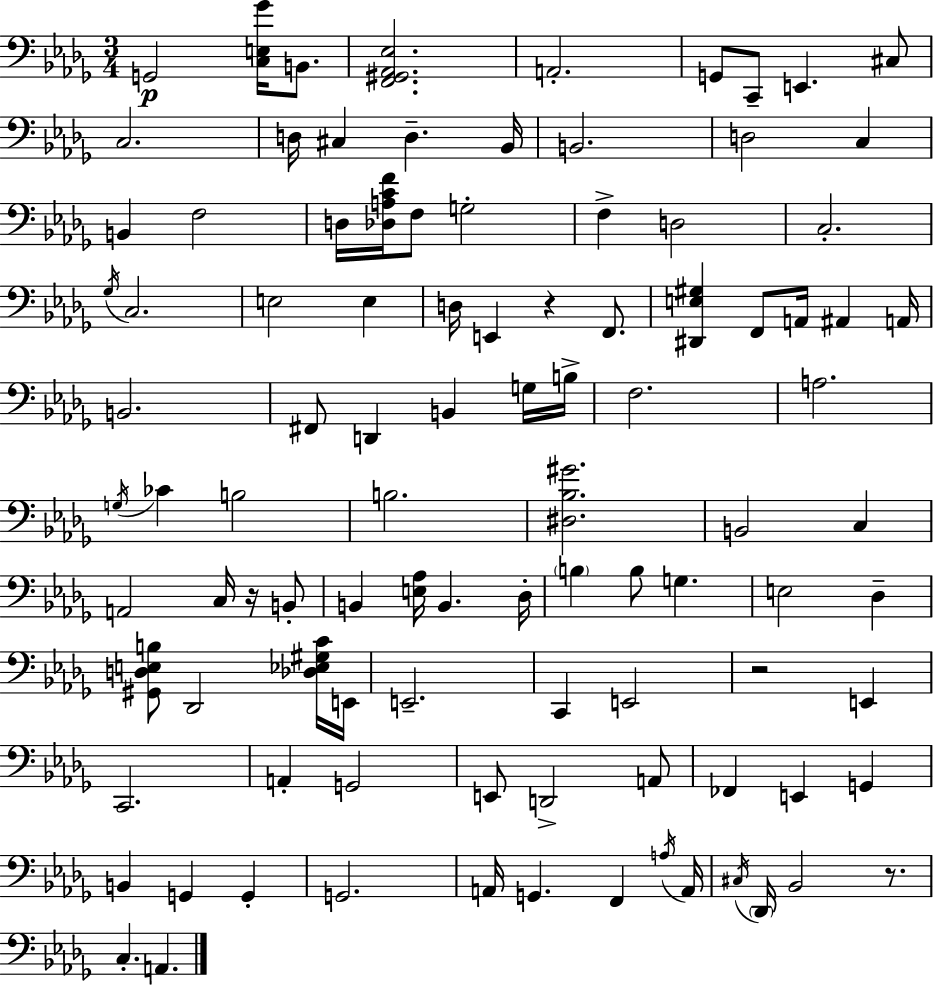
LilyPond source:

{
  \clef bass
  \numericTimeSignature
  \time 3/4
  \key bes \minor
  g,2\p <c e ges'>16 b,8. | <f, gis, aes, ees>2. | a,2.-. | g,8 c,8-- e,4. cis8 | \break c2. | d16 cis4 d4.-- bes,16 | b,2. | d2 c4 | \break b,4 f2 | d16 <des a c' f'>16 f8 g2-. | f4-> d2 | c2.-. | \break \acciaccatura { ges16 } c2. | e2 e4 | d16 e,4 r4 f,8. | <dis, e gis>4 f,8 a,16 ais,4 a,16 | \break b,2. | fis,8 d,4 b,4 g16 b16-> | f2. | a2. | \break \acciaccatura { g16 } ces'4 b2 | b2. | <dis bes gis'>2. | b,2 c4 | \break a,2 c16 r16 b,8-. | b,4 <e aes>16 b,4. des16-. | \parenthesize b4 b8 g4. | e2 des4-- | \break <gis, d e b>8 des,2 <des ees gis c'>16 e,16 | e,2.-- | c,4 e,2 | r2 e,4 | \break c,2. | a,4-. g,2 | e,8 d,2-> a,8 | fes,4 e,4 g,4 | \break b,4 g,4 g,4-. | g,2. | a,16 g,4. f,4 \acciaccatura { a16 } a,16 | \acciaccatura { cis16 } \parenthesize des,16 bes,2 r8. | \break c4.-. a,4. | \bar "|."
}